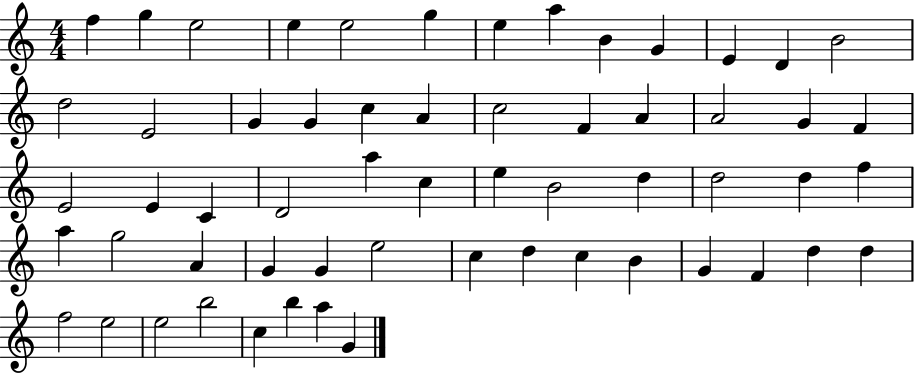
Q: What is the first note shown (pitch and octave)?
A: F5